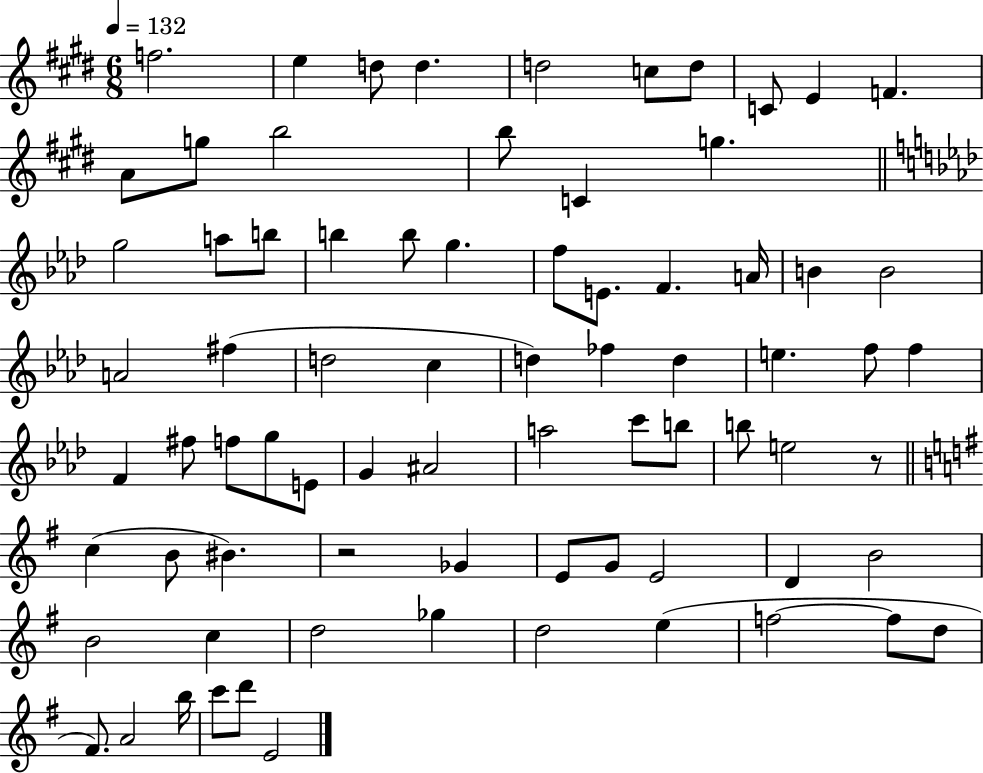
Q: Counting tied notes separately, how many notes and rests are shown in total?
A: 76